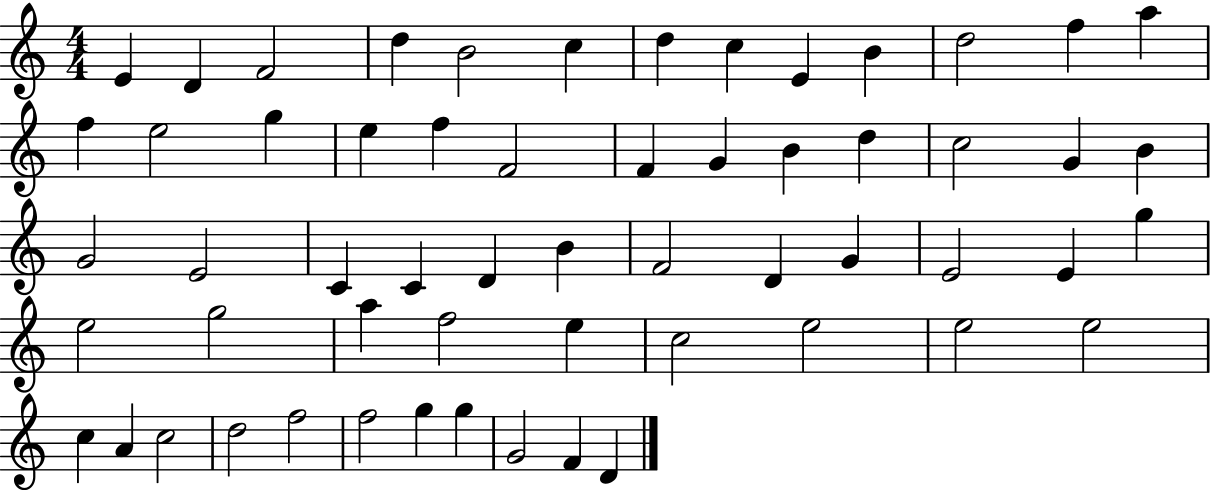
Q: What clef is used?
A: treble